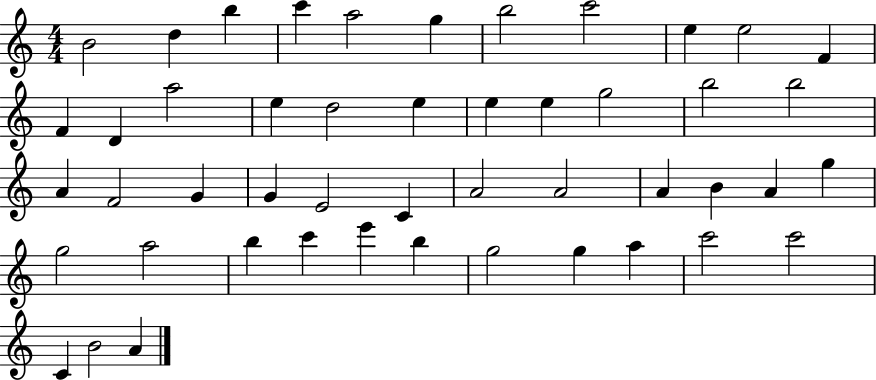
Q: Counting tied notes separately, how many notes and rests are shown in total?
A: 48